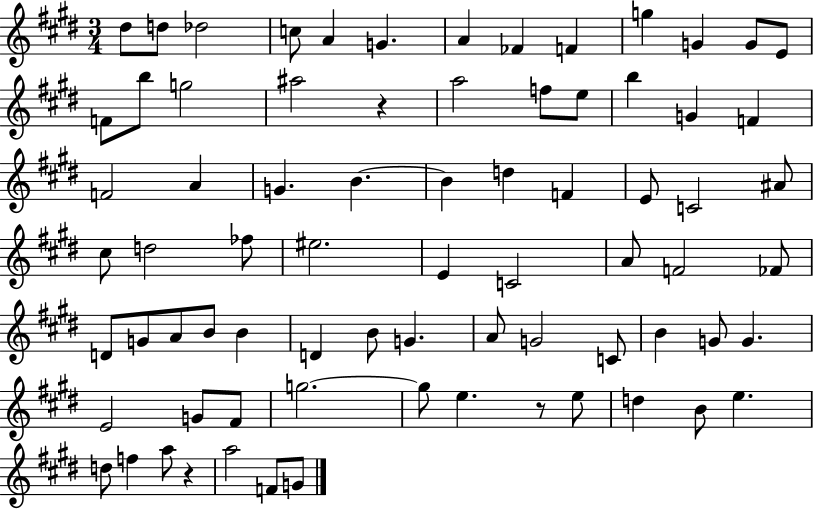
{
  \clef treble
  \numericTimeSignature
  \time 3/4
  \key e \major
  dis''8 d''8 des''2 | c''8 a'4 g'4. | a'4 fes'4 f'4 | g''4 g'4 g'8 e'8 | \break f'8 b''8 g''2 | ais''2 r4 | a''2 f''8 e''8 | b''4 g'4 f'4 | \break f'2 a'4 | g'4. b'4.~ | b'4 d''4 f'4 | e'8 c'2 ais'8 | \break cis''8 d''2 fes''8 | eis''2. | e'4 c'2 | a'8 f'2 fes'8 | \break d'8 g'8 a'8 b'8 b'4 | d'4 b'8 g'4. | a'8 g'2 c'8 | b'4 g'8 g'4. | \break e'2 g'8 fis'8 | g''2.~ | g''8 e''4. r8 e''8 | d''4 b'8 e''4. | \break d''8 f''4 a''8 r4 | a''2 f'8 g'8 | \bar "|."
}